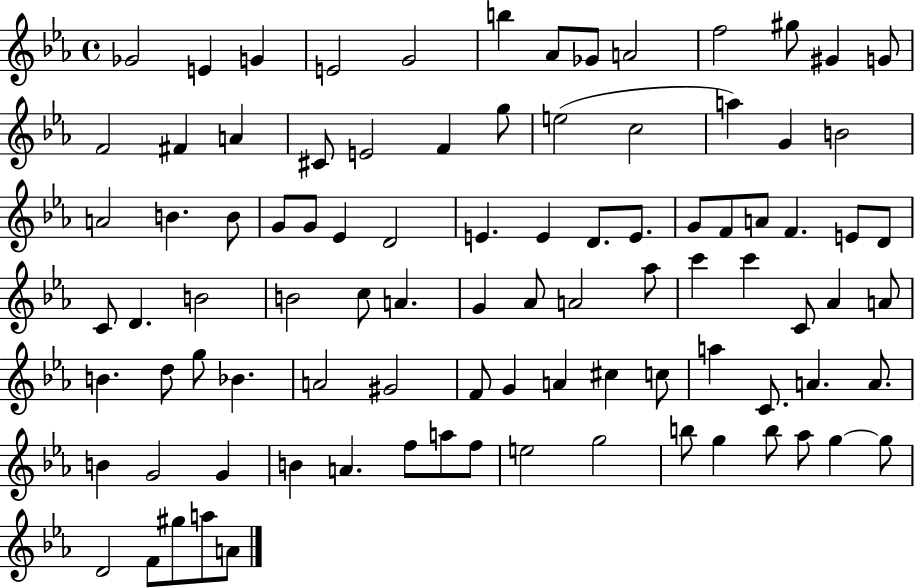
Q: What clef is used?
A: treble